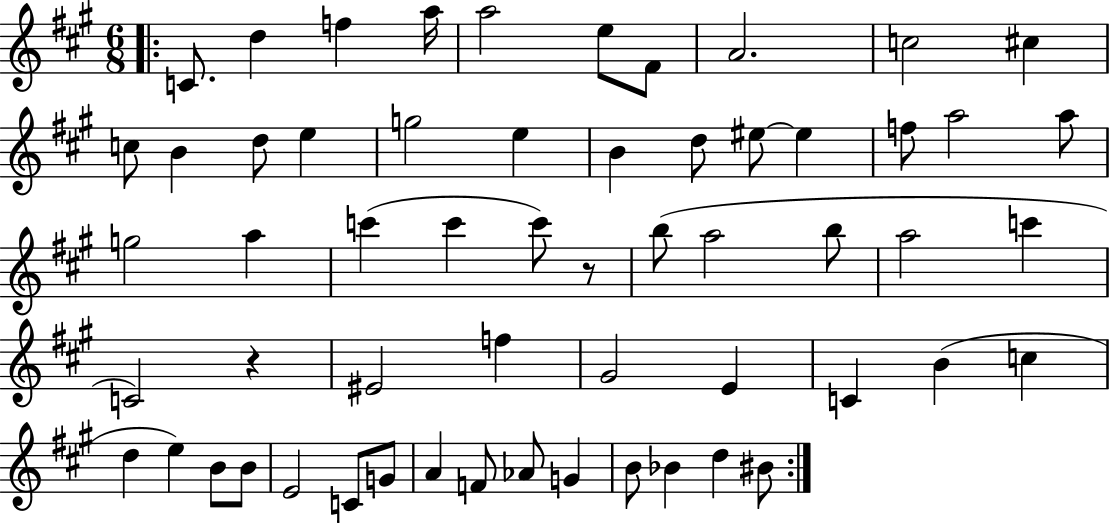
X:1
T:
M:6/8
L:1/8
K:A
|: =C3/2 d2 =f2 a/2 | a4 e F | A6 | =c4 ^c2 |
=c B2 d e2 | =g4 e2 | B2 d ^e- ^e2 | =f a4 a |
=g4 a2 | (=c'2 =c'2 =c') z | (b a4 b | a4 =c'2 |
=C4) z2 | ^E4 =f2 | G4 E2 | =C2 (B2 =c2 |
d2 e2) B B | E4 =C =G | A2 =F _A =G2 | B _B2 d2 ^B :|